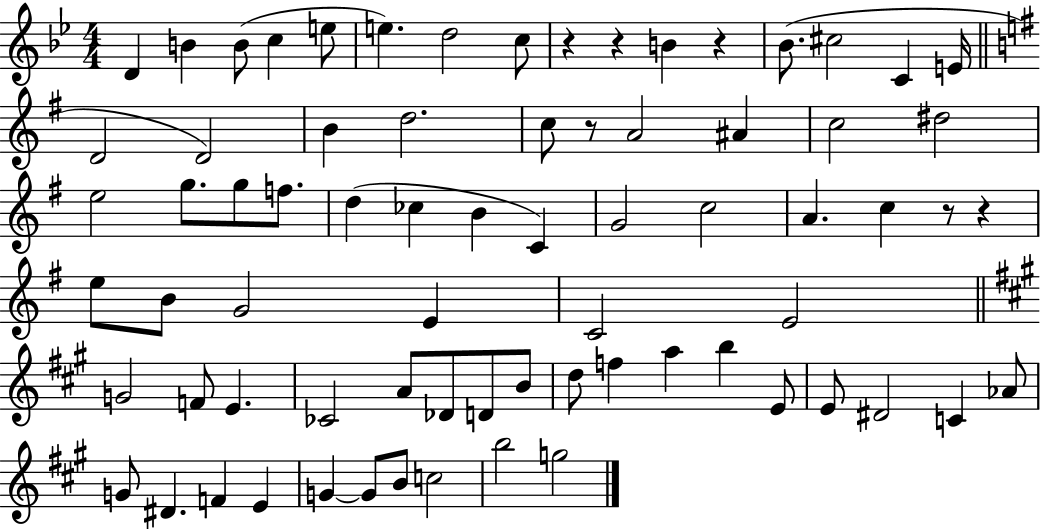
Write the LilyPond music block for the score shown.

{
  \clef treble
  \numericTimeSignature
  \time 4/4
  \key bes \major
  d'4 b'4 b'8( c''4 e''8 | e''4.) d''2 c''8 | r4 r4 b'4 r4 | bes'8.( cis''2 c'4 e'16 | \break \bar "||" \break \key g \major d'2 d'2) | b'4 d''2. | c''8 r8 a'2 ais'4 | c''2 dis''2 | \break e''2 g''8. g''8 f''8. | d''4( ces''4 b'4 c'4) | g'2 c''2 | a'4. c''4 r8 r4 | \break e''8 b'8 g'2 e'4 | c'2 e'2 | \bar "||" \break \key a \major g'2 f'8 e'4. | ces'2 a'8 des'8 d'8 b'8 | d''8 f''4 a''4 b''4 e'8 | e'8 dis'2 c'4 aes'8 | \break g'8 dis'4. f'4 e'4 | g'4~ g'8 b'8 c''2 | b''2 g''2 | \bar "|."
}